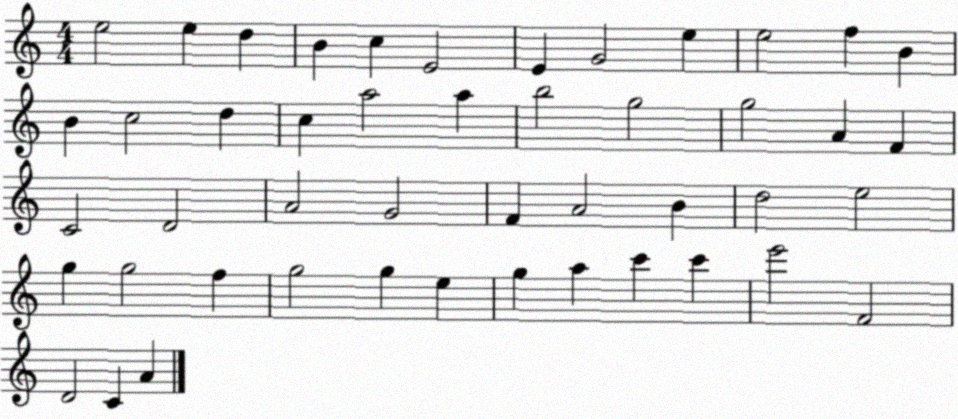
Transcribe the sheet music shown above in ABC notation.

X:1
T:
M:4/4
L:1/8
K:C
e4 e2 d2 | B2 c2 E4 | E2 G4 e2 | e4 f2 B2 |
B2 c4 d2 | c2 a4 a2 | b4 g4 | g4 A2 F2 |
C4 D4 | A4 G4 | F2 A4 B2 | d4 e4 |
g2 g4 f2 | g4 g2 e2 | g2 a2 c'2 c'2 | e'4 F4 |
D4 C2 A2 |]